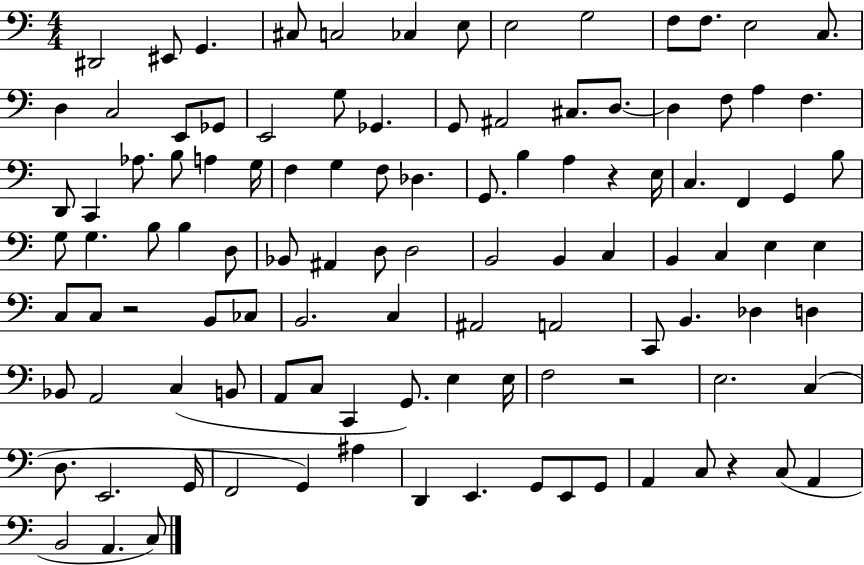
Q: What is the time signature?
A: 4/4